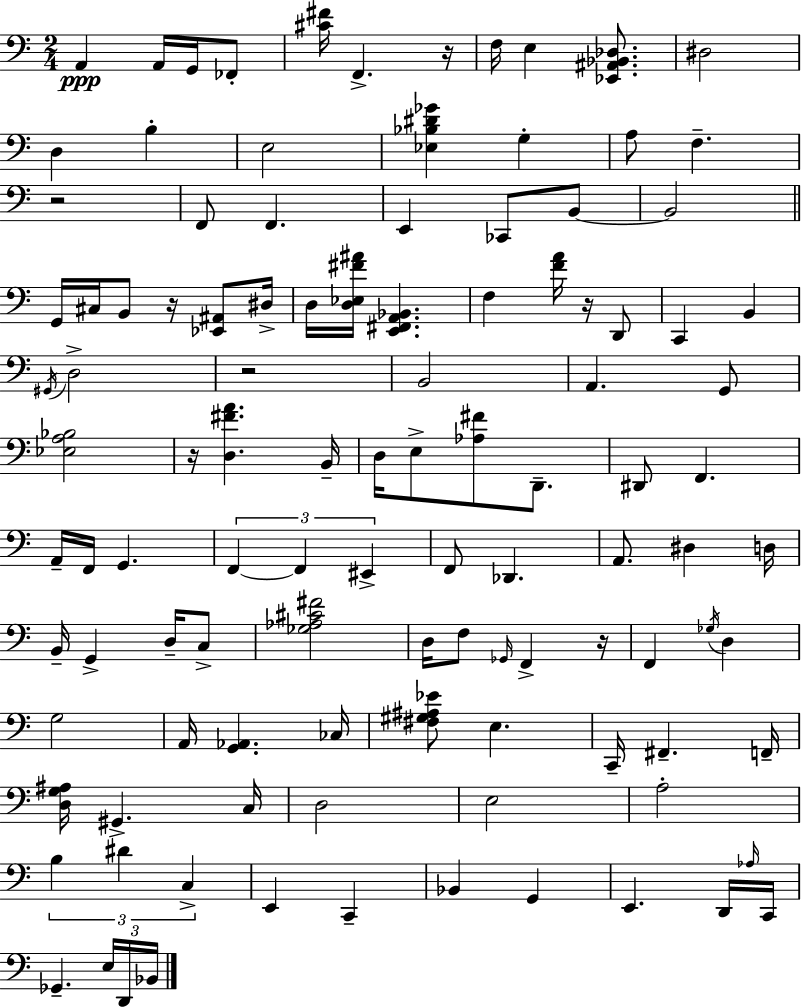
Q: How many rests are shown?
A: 7